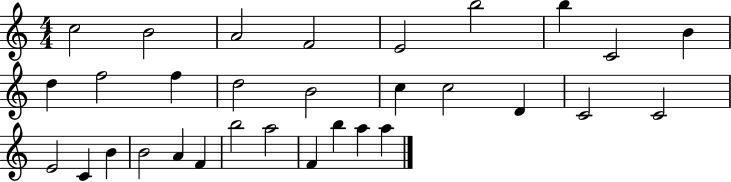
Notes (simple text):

C5/h B4/h A4/h F4/h E4/h B5/h B5/q C4/h B4/q D5/q F5/h F5/q D5/h B4/h C5/q C5/h D4/q C4/h C4/h E4/h C4/q B4/q B4/h A4/q F4/q B5/h A5/h F4/q B5/q A5/q A5/q